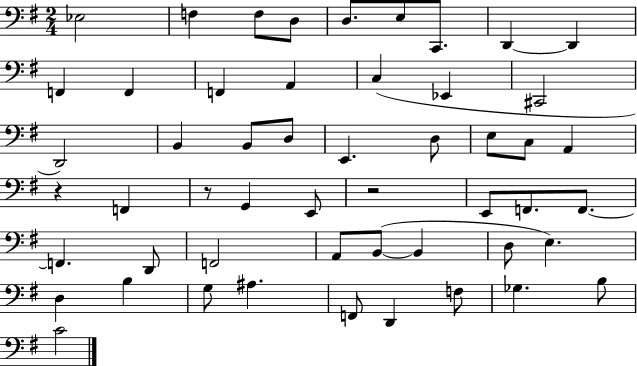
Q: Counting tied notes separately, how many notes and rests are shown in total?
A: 52